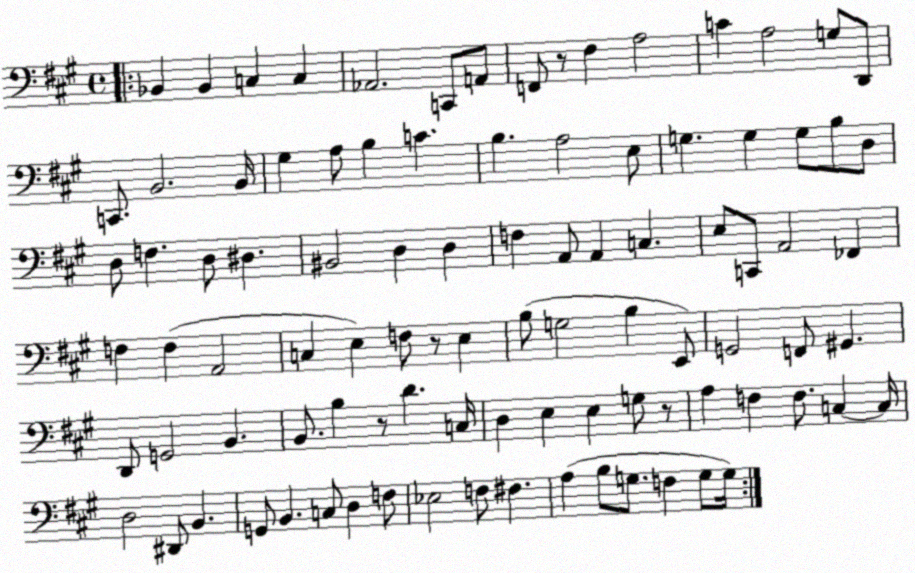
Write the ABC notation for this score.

X:1
T:
M:C
L:1/8
K:A clef=bass
|: _B,,2 _B,,2 =C,2 =C,2 | _A,,6 =C,, =A,, | =F,, z ^F,2 A,4 | =C2 A,4 =G, D,, |
=C,,3/2 B,,6 B,,/2 | G,2 A, B,2 =C3 | B,3 A,4 E, | =G,3 =G,2 =G, B, D, |
D, =F,3 D, ^D,3 | ^B,,4 D,2 D,2 | =F,2 A,, A,,2 =C,3 | E, =C,, A,,4 _F,,2 |
=F,2 (=F,2 A,,4 | =C,2 E,2) =F, z E,2 | (B, =G,4 B,2 E,,) | =G,,4 =F,, ^G,,3 |
D,, =G,,4 B,,3 | B,,3/2 B,2 z D3 =C,/2 | D,2 E,2 E,2 =G, z | A,2 =F,2 =F,3/2 =C,2- =C,/2 |
D,4 ^D,, B,,3 | =G,, B,,3 =C, D,2 =F, | _E,4 =F, ^F,3 | (A,2 B, =G,3/2 =F,2 =G, =G,/2) :|